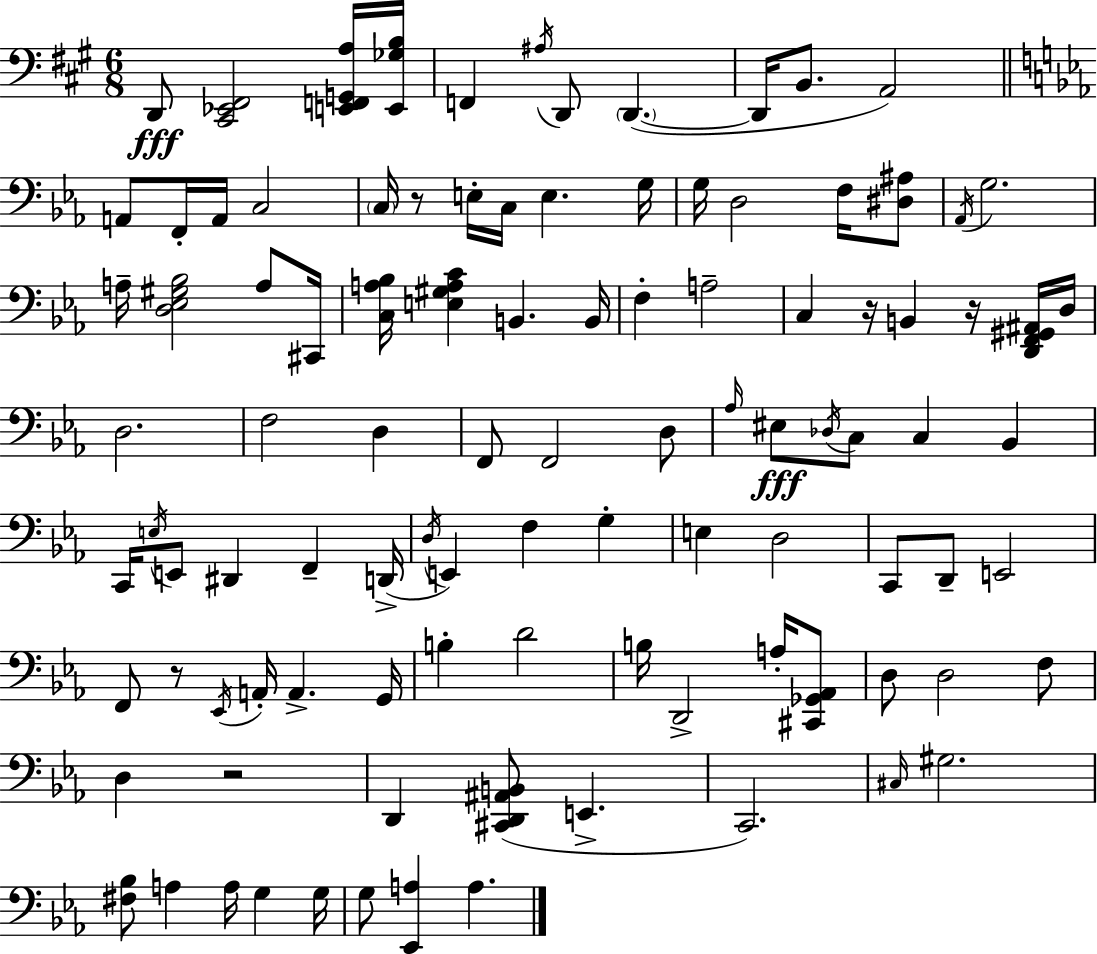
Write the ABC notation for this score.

X:1
T:
M:6/8
L:1/8
K:A clef=bass
!fff!D,, [C,,_E,,F,,]4 [=E,,=F,,=G,,A,]/2 [=E,,_G,B,]/2 | =F,,2 {/^A,/2} D,, (D,,3- | D,,/2 B,,3/2 A,,4) ||
K:Eb clef=bass
=A,, .F,,/2 =A,,/2 C,4 | C,/2 z .=E,/2 C,/2 =E,3 G,/2 | G,/2 D,4 F,/2 [^D,^A,] | {/A,,/2} G,6 |
!tenuto!=A,/2 [D,E,^G,B,]4 =A, ^C,,/2 | [C,=A,B,]/2 [=E,^G,=A,C]2 =B,,3 =B,,/2 | .F,2 !tenuto!=A,4 | C,2 z/2 =B,,2 z/2 [D,,F,,^G,,^A,,]/2 D,/2 |
D,6 | F,4 D,2 | F,, F,,4 D, | {A,/2} !fff!^E, {/_D,/2} C, C,2 B,,2 |
C,,/2 {/=E,/2} =E,, ^D,,2 !tenuto!F,,2 (!accent!=D,,/2 | {/D,/2} =E,,2) F,2 .G,2 | =E,2 D,4 | C,, !tenuto!D,, =E,,4 |
F,, z {/E,,/2} .=A,,/2 !accent!=A,,3 G,,/2 | .=B,2 D4 | =B,/2 !accent!D,,4 .=A,/2 [^C,,_G,,_A,,] | D, D,4 F, |
D,2 z4 | D,,2 ([^C,,D,,^A,,=B,,] !accent!=E,,3 | C,,6) | {^C,/2} ^G,6 |
[^F,B,] =A,2 =A,/2 G,2 G,/2 | G, [E,,=A,]2 =A,3 |]